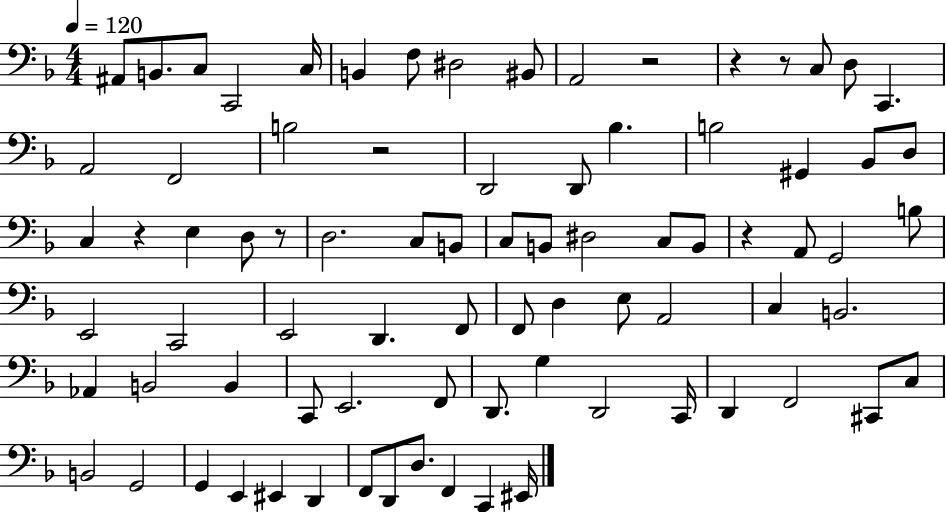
X:1
T:
M:4/4
L:1/8
Q:1/4=120
K:F clef=bass
^A,, =B,,3/2 C, C,,4 C,/2 | =B,,2 F, ^D,4 ^B,, | A,,4 z4 | z2 z C, D, C,,3 |
A,,4 F,,4 | =B,4 z4 | D,,4 D,, B,3 | =B,4 ^G,,2 _B,, D, |
C,2 z2 E,2 D, z | D,6 C, =B,, | C, =B,, ^D,4 C, =B,, | z2 A,, G,,4 =B, |
E,,4 C,,4 | E,,4 D,,3 F,, | F,, D,2 E, A,,4 | C,2 =B,,6 |
_A,,2 =B,,4 =B,,2 | C,, E,,6 F,, | D,,3/2 G,2 D,,4 C,,/2 | D,,2 F,,4 ^C,, =C, |
=B,,4 G,,4 | G,,2 E,,2 ^E,,2 D,,2 | F,, D,, D,3/2 F,,2 C,,2 ^E,,/2 |]